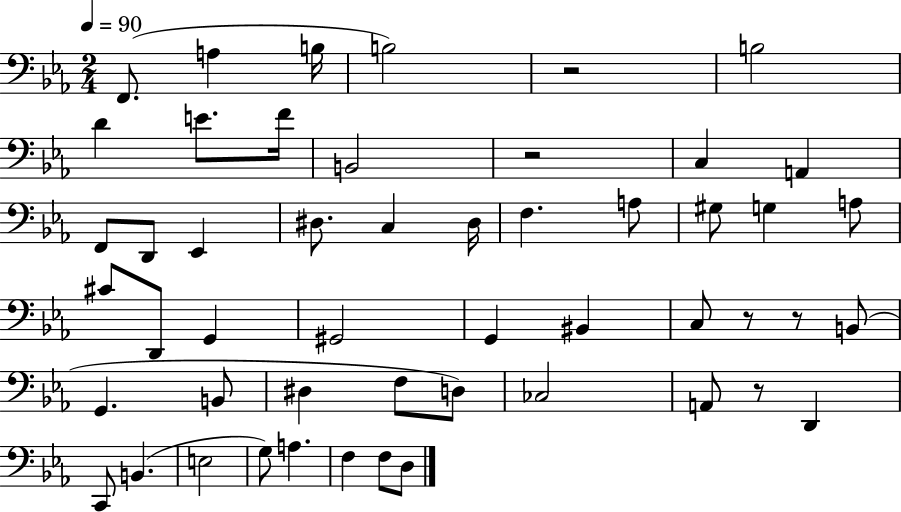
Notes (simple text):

F2/e. A3/q B3/s B3/h R/h B3/h D4/q E4/e. F4/s B2/h R/h C3/q A2/q F2/e D2/e Eb2/q D#3/e. C3/q D#3/s F3/q. A3/e G#3/e G3/q A3/e C#4/e D2/e G2/q G#2/h G2/q B#2/q C3/e R/e R/e B2/e G2/q. B2/e D#3/q F3/e D3/e Cb3/h A2/e R/e D2/q C2/e B2/q. E3/h G3/e A3/q. F3/q F3/e D3/e